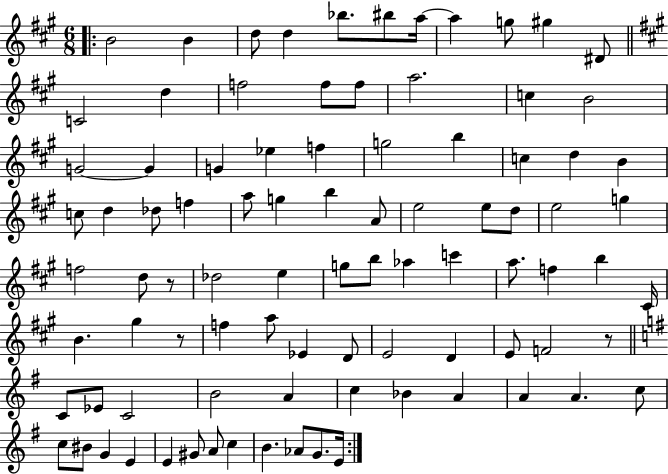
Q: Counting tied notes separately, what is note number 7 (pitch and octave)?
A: A5